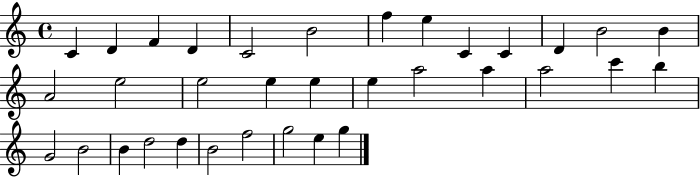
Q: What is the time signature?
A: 4/4